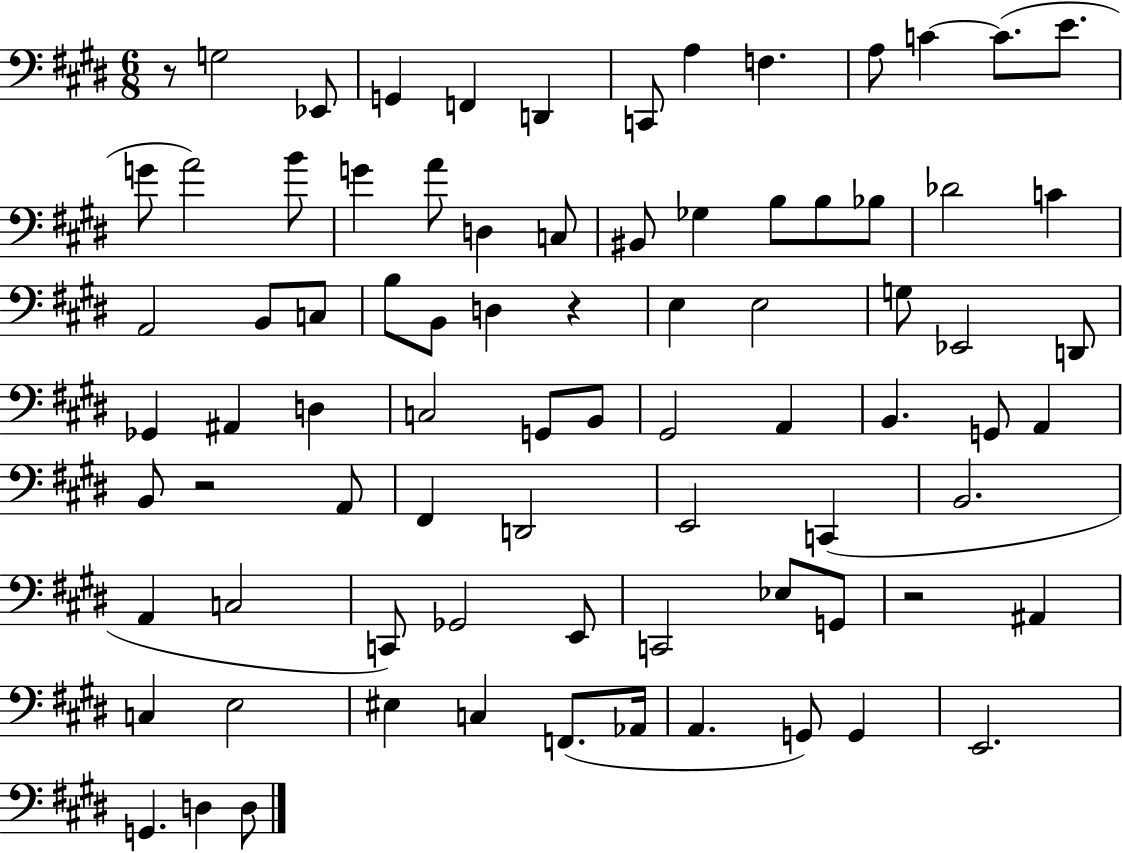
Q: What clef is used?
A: bass